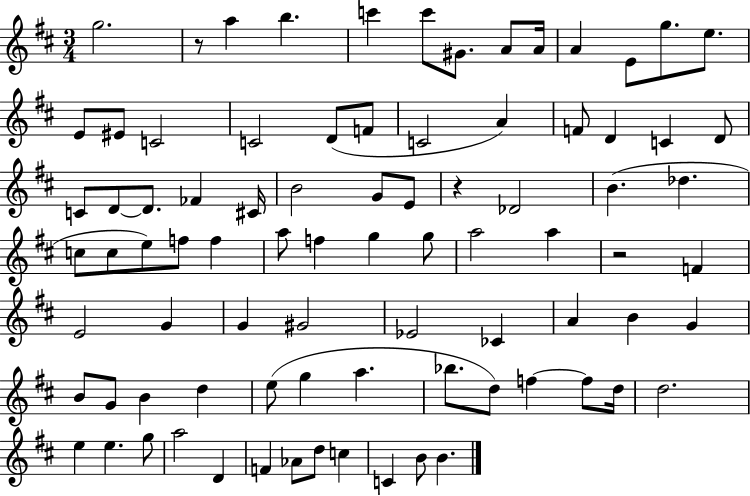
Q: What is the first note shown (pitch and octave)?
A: G5